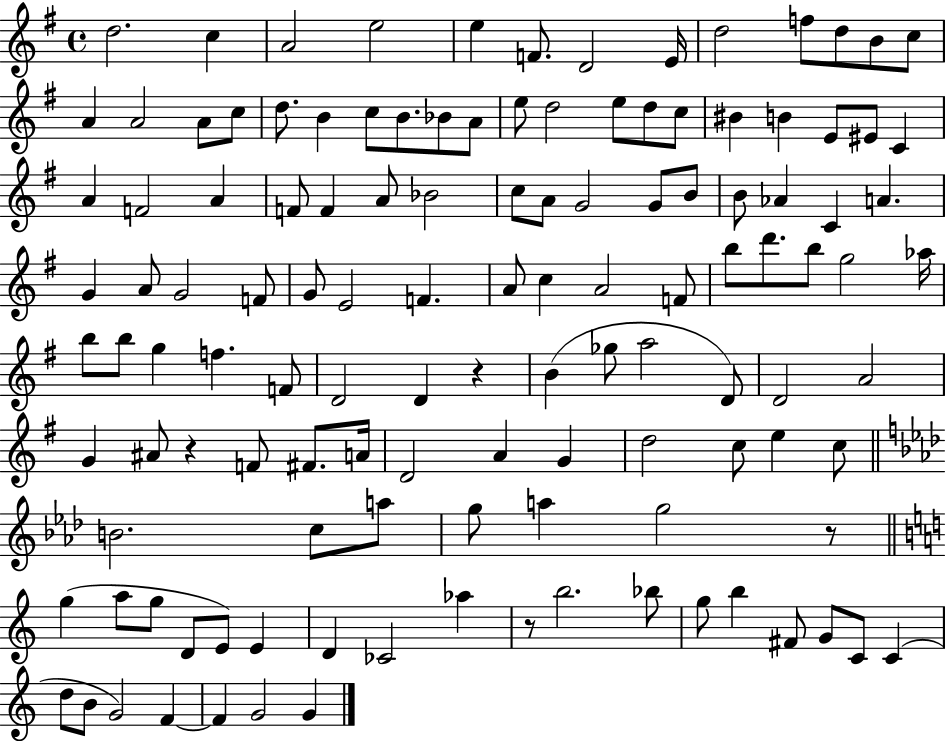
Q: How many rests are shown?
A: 4